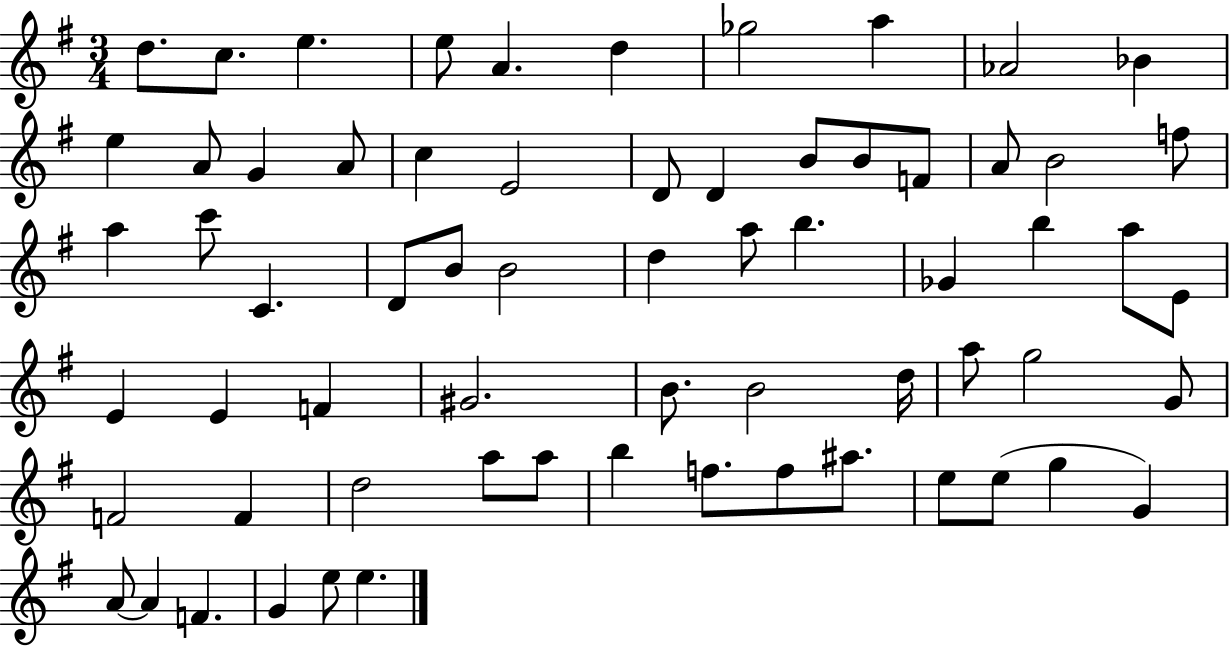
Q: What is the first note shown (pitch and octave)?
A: D5